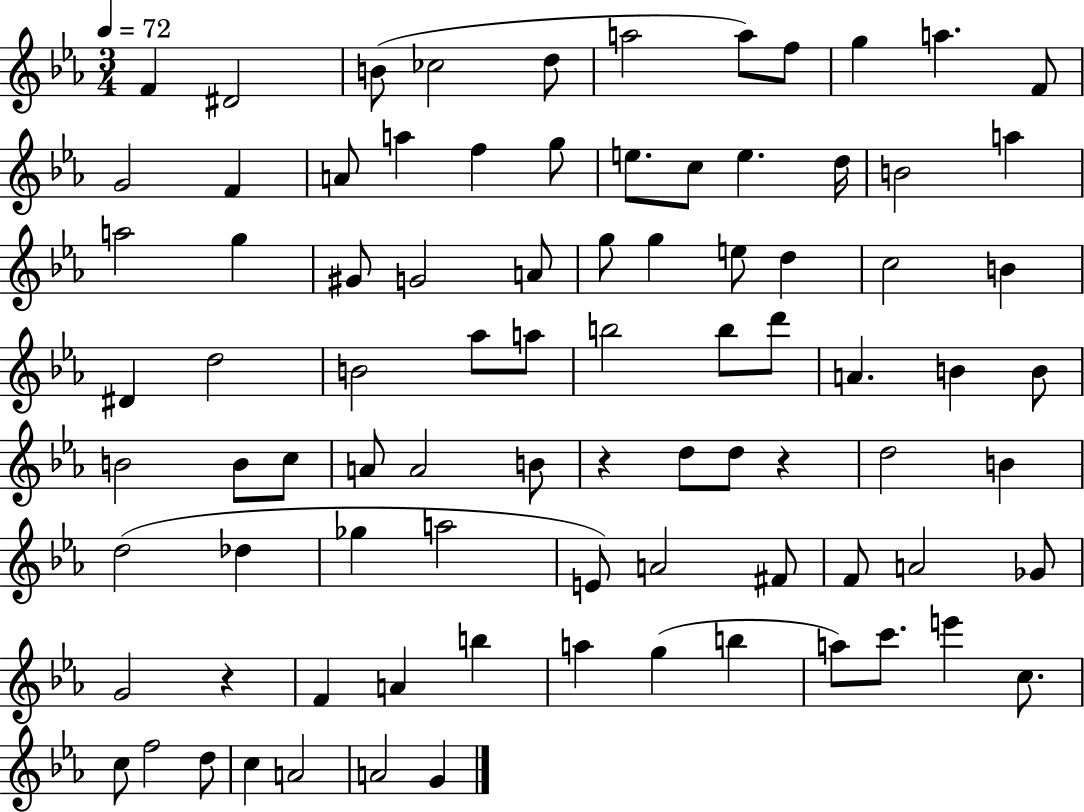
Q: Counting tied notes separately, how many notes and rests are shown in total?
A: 86